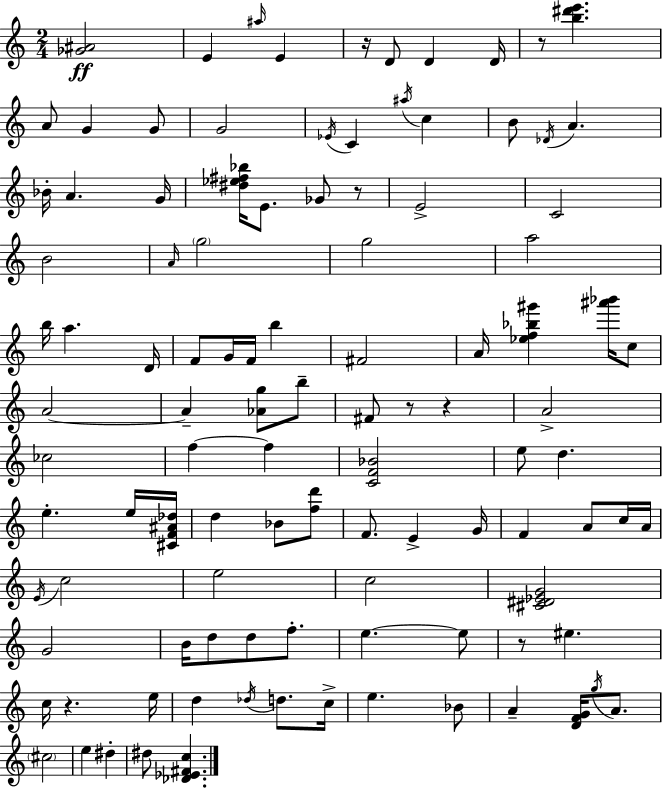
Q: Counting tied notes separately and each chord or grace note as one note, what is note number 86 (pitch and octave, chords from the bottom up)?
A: Db5